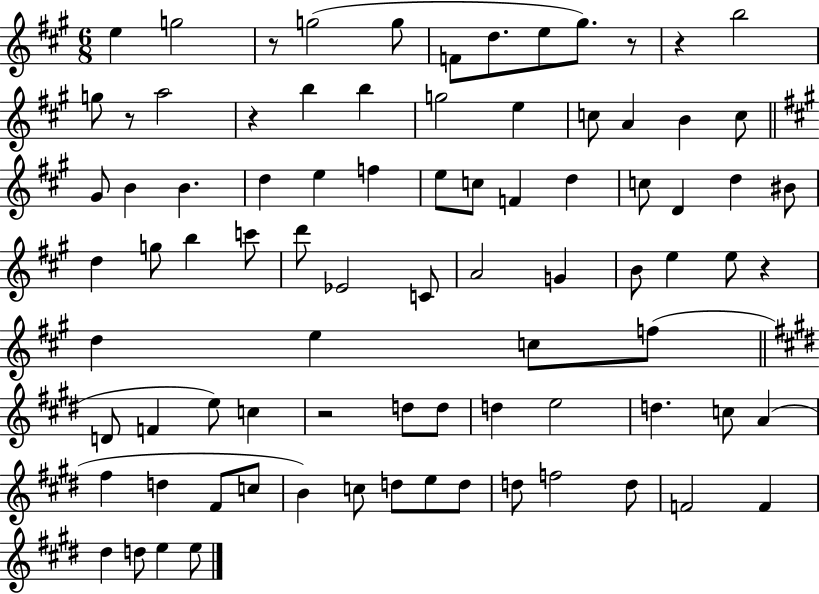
{
  \clef treble
  \numericTimeSignature
  \time 6/8
  \key a \major
  e''4 g''2 | r8 g''2( g''8 | f'8 d''8. e''8 gis''8.) r8 | r4 b''2 | \break g''8 r8 a''2 | r4 b''4 b''4 | g''2 e''4 | c''8 a'4 b'4 c''8 | \break \bar "||" \break \key a \major gis'8 b'4 b'4. | d''4 e''4 f''4 | e''8 c''8 f'4 d''4 | c''8 d'4 d''4 bis'8 | \break d''4 g''8 b''4 c'''8 | d'''8 ees'2 c'8 | a'2 g'4 | b'8 e''4 e''8 r4 | \break d''4 e''4 c''8 f''8( | \bar "||" \break \key e \major d'8 f'4 e''8) c''4 | r2 d''8 d''8 | d''4 e''2 | d''4. c''8 a'4( | \break fis''4 d''4 fis'8 c''8 | b'4) c''8 d''8 e''8 d''8 | d''8 f''2 d''8 | f'2 f'4 | \break dis''4 d''8 e''4 e''8 | \bar "|."
}